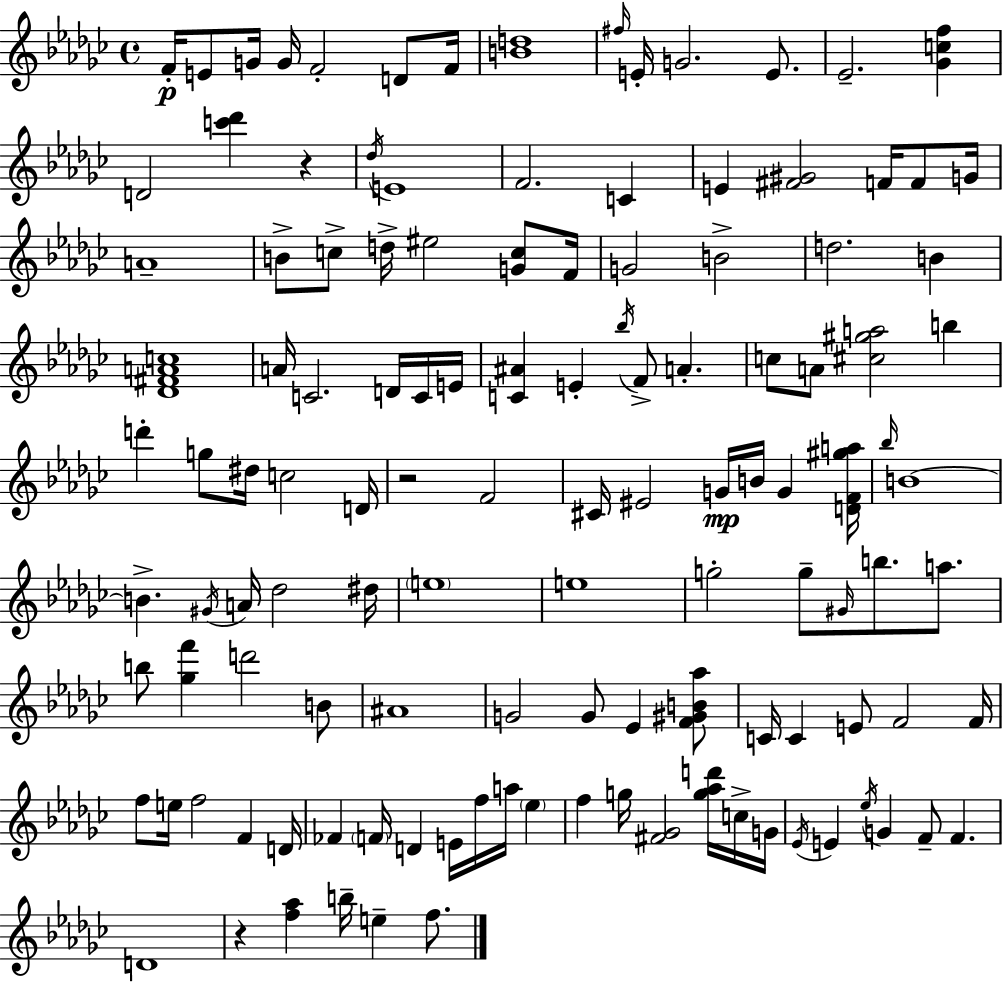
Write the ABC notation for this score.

X:1
T:
M:C
L:1/8
K:Ebm
!p!.F/2 =E =G/2 =G/2 .F4 =D F/2 | [=B=d]8 | {^f/2} .=E/2 =G6 =E3/2 | !tenuto!E6 [G=cf]2 |
=D4 [=c'_d']2 z2 | {/d/2} =E8 | F6 =C2 | =E2 [^F^G]4 =F/2 =F =G/2 |
!tenuto!=A8 | !accent!=B !accent!=c !accent!=d/2 ^e4 [=G=c] F/2 | =G4 !accent!=B4 | =d6 =B2 |
[D^F=A=c]8 | =A/2 =C6 =D/2 =C/2 =E/2 | [=C^A]2 .=E2 {/b/2} !accent!F .=A3 | =c =A [^c^g=a]4 =b2 |
.=d'2 =g ^d/2 =c4 =D/2 | z4 F4 | ^C/2 ^E4 !mp!=G/2 =B/2 =G2 [=DF^g=a]/2 | {b/2} =B8- |
!accent!=B3 {/^G/2} =A/2 d4 ^d/2 | =e8 | =e8 | .=g4 !tenuto!=g {^G/2} =b3/2 =a3/2 |
=b [gf']2 =d'4 =B | ^A8 | =G4 =G E2 [F^G=Ba] | =C/2 =C2 =E F4 F/2 |
f =e/2 f4 F2 =D/2 | _F2 =F/2 =D2 =E/2 =f/2 =a/2 _e2 | f2 =g/2 [^F_G]4 [=ga=d']/2 !accent!=c/2 =G/2 | {/E/2} =E2 {/_e/2} =G2 !tenuto!F F3 |
=D8 | z2 [fa]2 !tenuto!=b/2 !tenuto!=e2 f3/2 |]